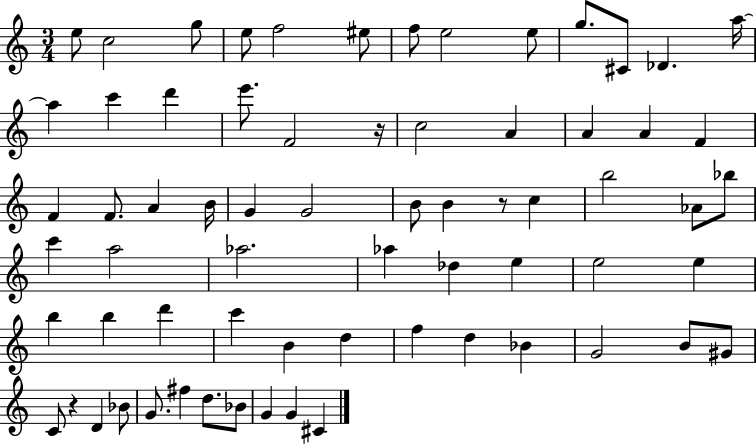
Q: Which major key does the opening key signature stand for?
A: C major